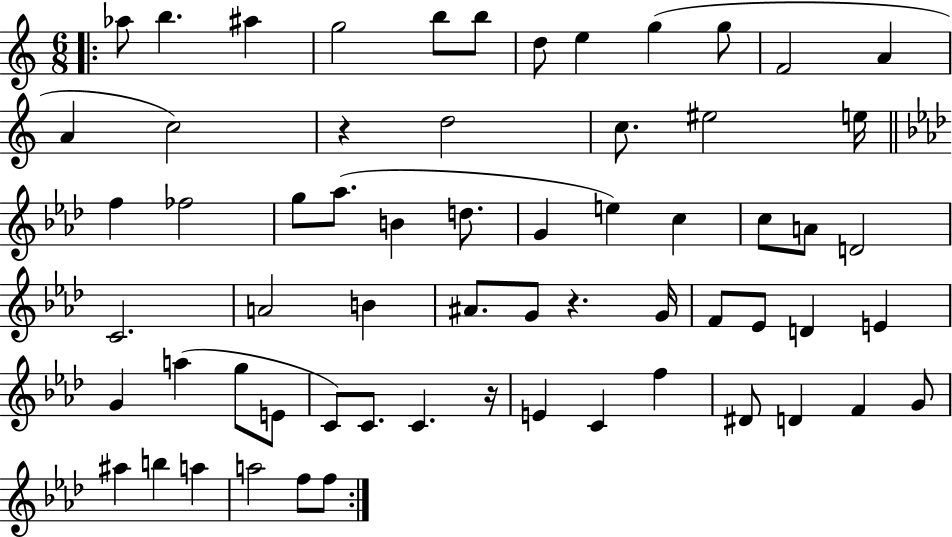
{
  \clef treble
  \numericTimeSignature
  \time 6/8
  \key c \major
  \repeat volta 2 { \bar ".|:" aes''8 b''4. ais''4 | g''2 b''8 b''8 | d''8 e''4 g''4( g''8 | f'2 a'4 | \break a'4 c''2) | r4 d''2 | c''8. eis''2 e''16 | \bar "||" \break \key f \minor f''4 fes''2 | g''8 aes''8.( b'4 d''8. | g'4 e''4) c''4 | c''8 a'8 d'2 | \break c'2. | a'2 b'4 | ais'8. g'8 r4. g'16 | f'8 ees'8 d'4 e'4 | \break g'4 a''4( g''8 e'8 | c'8) c'8. c'4. r16 | e'4 c'4 f''4 | dis'8 d'4 f'4 g'8 | \break ais''4 b''4 a''4 | a''2 f''8 f''8 | }
}